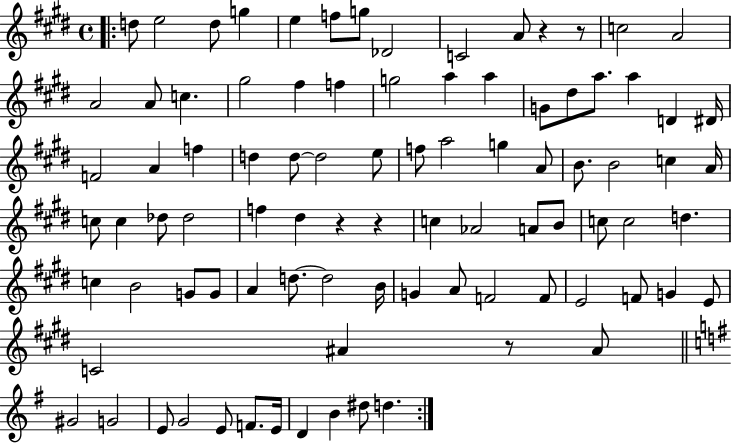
D5/e E5/h D5/e G5/q E5/q F5/e G5/e Db4/h C4/h A4/e R/q R/e C5/h A4/h A4/h A4/e C5/q. G#5/h F#5/q F5/q G5/h A5/q A5/q G4/e D#5/e A5/e. A5/q D4/q D#4/s F4/h A4/q F5/q D5/q D5/e D5/h E5/e F5/e A5/h G5/q A4/e B4/e. B4/h C5/q A4/s C5/e C5/q Db5/e Db5/h F5/q D#5/q R/q R/q C5/q Ab4/h A4/e B4/e C5/e C5/h D5/q. C5/q B4/h G4/e G4/e A4/q D5/e. D5/h B4/s G4/q A4/e F4/h F4/e E4/h F4/e G4/q E4/e C4/h A#4/q R/e A#4/e G#4/h G4/h E4/e G4/h E4/e F4/e. E4/s D4/q B4/q D#5/e D5/q.